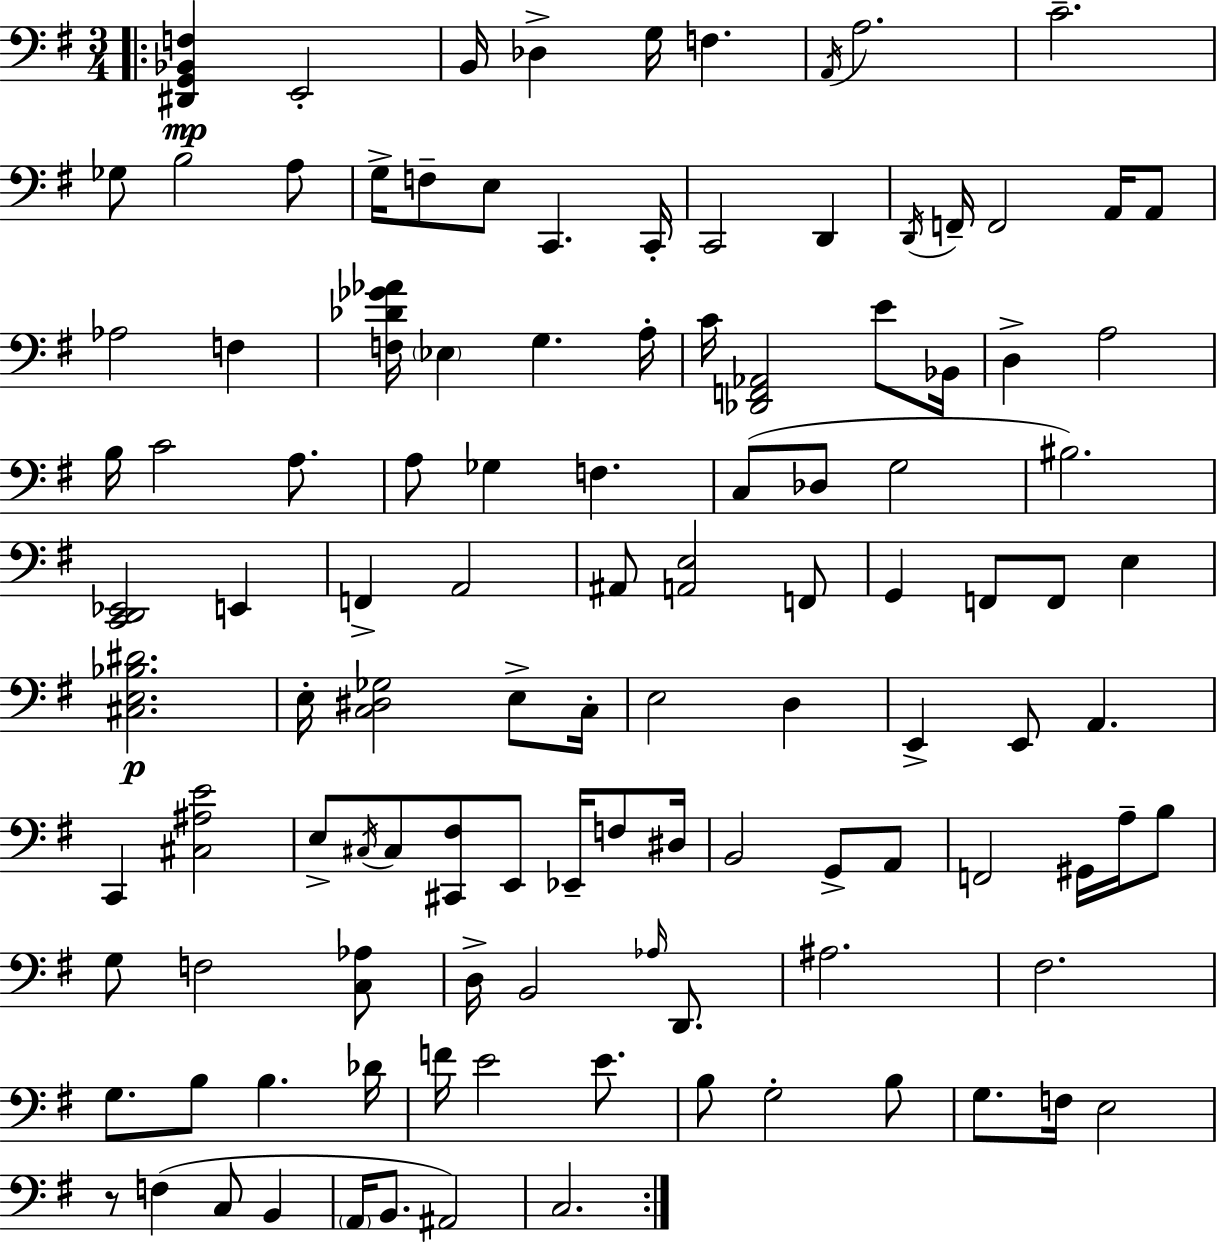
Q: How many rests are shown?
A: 1